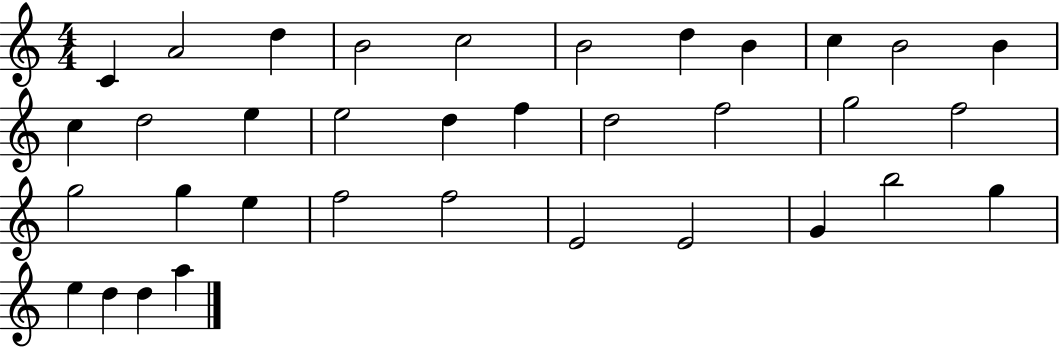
C4/q A4/h D5/q B4/h C5/h B4/h D5/q B4/q C5/q B4/h B4/q C5/q D5/h E5/q E5/h D5/q F5/q D5/h F5/h G5/h F5/h G5/h G5/q E5/q F5/h F5/h E4/h E4/h G4/q B5/h G5/q E5/q D5/q D5/q A5/q